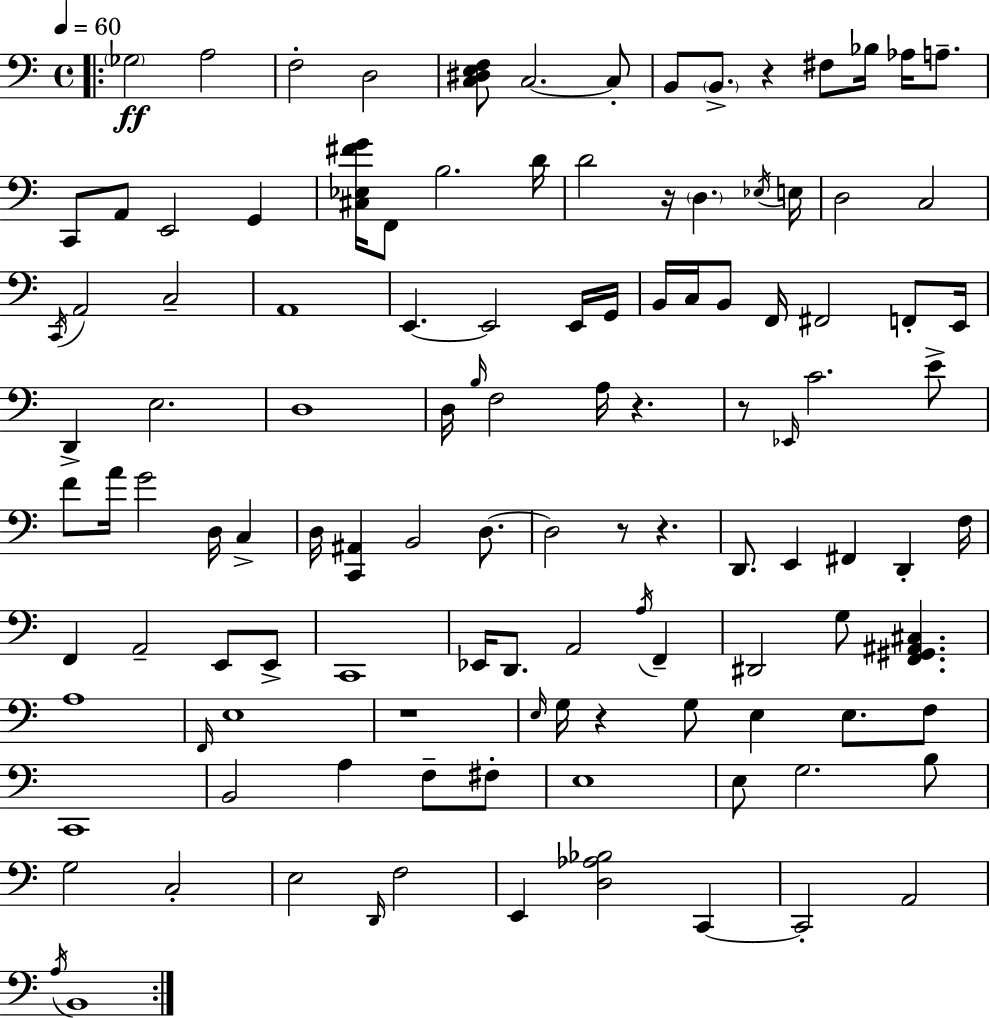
{
  \clef bass
  \time 4/4
  \defaultTimeSignature
  \key a \minor
  \tempo 4 = 60
  \repeat volta 2 { \bar ".|:" \parenthesize ges2\ff a2 | f2-. d2 | <c dis e f>8 c2.~ c8-. | b,8 \parenthesize b,8.-> r4 fis8 bes16 aes16 a8.-- | \break c,8 a,8 e,2 g,4 | <cis ees fis' g'>16 f,8 b2. d'16 | d'2 r16 \parenthesize d4. \acciaccatura { ees16 } e16 | d2 c2 | \break \acciaccatura { c,16 } a,2 c2-- | a,1 | e,4.~ e,2 e,16 g,16 | b,16 c16 b,8 f,16 fis,2 f,8-. e,16 | \break d,4-> e2. | d1 | d16 \grace { b16 } f2 a16 r4. | r8 \grace { ees,16 } c'2. e'8-> | \break f'8 a'16 g'2 d16 c4-> | d16 <c, ais,>4 b,2 d8.~ | d2 r8 r4. | d,8. e,4 fis,4 d,4-. f16 | \break f,4 a,2-- e,8 e,8-> | c,1 | ees,16 d,8. a,2 \acciaccatura { a16 } f,4-- | dis,2 g8 <f, gis, ais, cis>4. | \break a1 | \grace { f,16 } e1 | r1 | \grace { e16 } g16 r4 g8 e4 e8. f8 | \break c,1 | b,2 a4 f8-- fis8-. | e1 | e8 g2. b8 | \break g2 c2-. | e2 \grace { d,16 } f2 | e,4 <d aes bes>2 c,4~ | c,2-. a,2 | \break \acciaccatura { a16 } b,1 | }
}